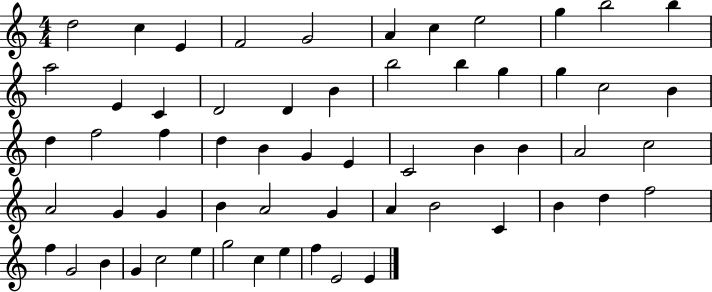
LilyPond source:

{
  \clef treble
  \numericTimeSignature
  \time 4/4
  \key c \major
  d''2 c''4 e'4 | f'2 g'2 | a'4 c''4 e''2 | g''4 b''2 b''4 | \break a''2 e'4 c'4 | d'2 d'4 b'4 | b''2 b''4 g''4 | g''4 c''2 b'4 | \break d''4 f''2 f''4 | d''4 b'4 g'4 e'4 | c'2 b'4 b'4 | a'2 c''2 | \break a'2 g'4 g'4 | b'4 a'2 g'4 | a'4 b'2 c'4 | b'4 d''4 f''2 | \break f''4 g'2 b'4 | g'4 c''2 e''4 | g''2 c''4 e''4 | f''4 e'2 e'4 | \break \bar "|."
}